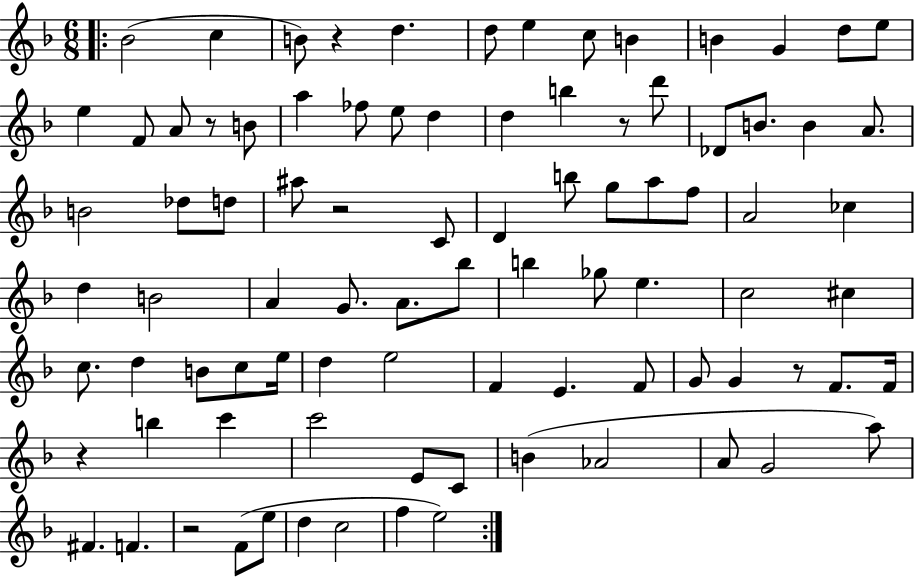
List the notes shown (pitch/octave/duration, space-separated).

Bb4/h C5/q B4/e R/q D5/q. D5/e E5/q C5/e B4/q B4/q G4/q D5/e E5/e E5/q F4/e A4/e R/e B4/e A5/q Fb5/e E5/e D5/q D5/q B5/q R/e D6/e Db4/e B4/e. B4/q A4/e. B4/h Db5/e D5/e A#5/e R/h C4/e D4/q B5/e G5/e A5/e F5/e A4/h Cb5/q D5/q B4/h A4/q G4/e. A4/e. Bb5/e B5/q Gb5/e E5/q. C5/h C#5/q C5/e. D5/q B4/e C5/e E5/s D5/q E5/h F4/q E4/q. F4/e G4/e G4/q R/e F4/e. F4/s R/q B5/q C6/q C6/h E4/e C4/e B4/q Ab4/h A4/e G4/h A5/e F#4/q. F4/q. R/h F4/e E5/e D5/q C5/h F5/q E5/h